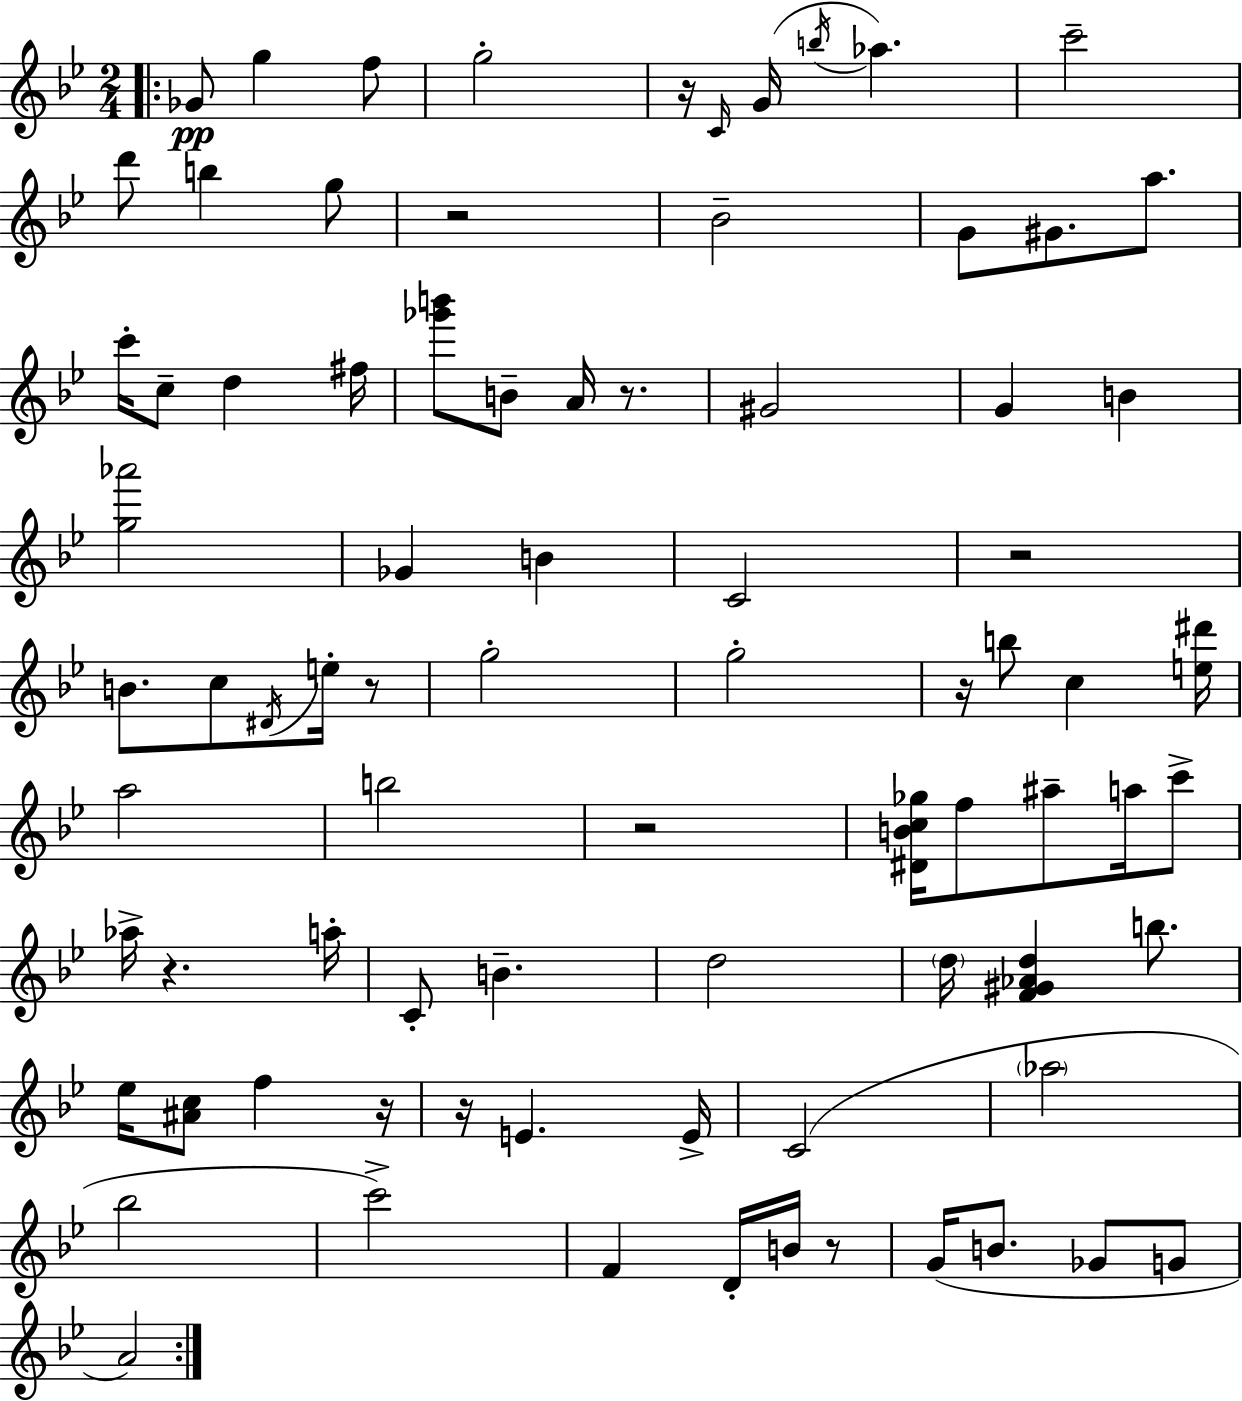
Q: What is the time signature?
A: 2/4